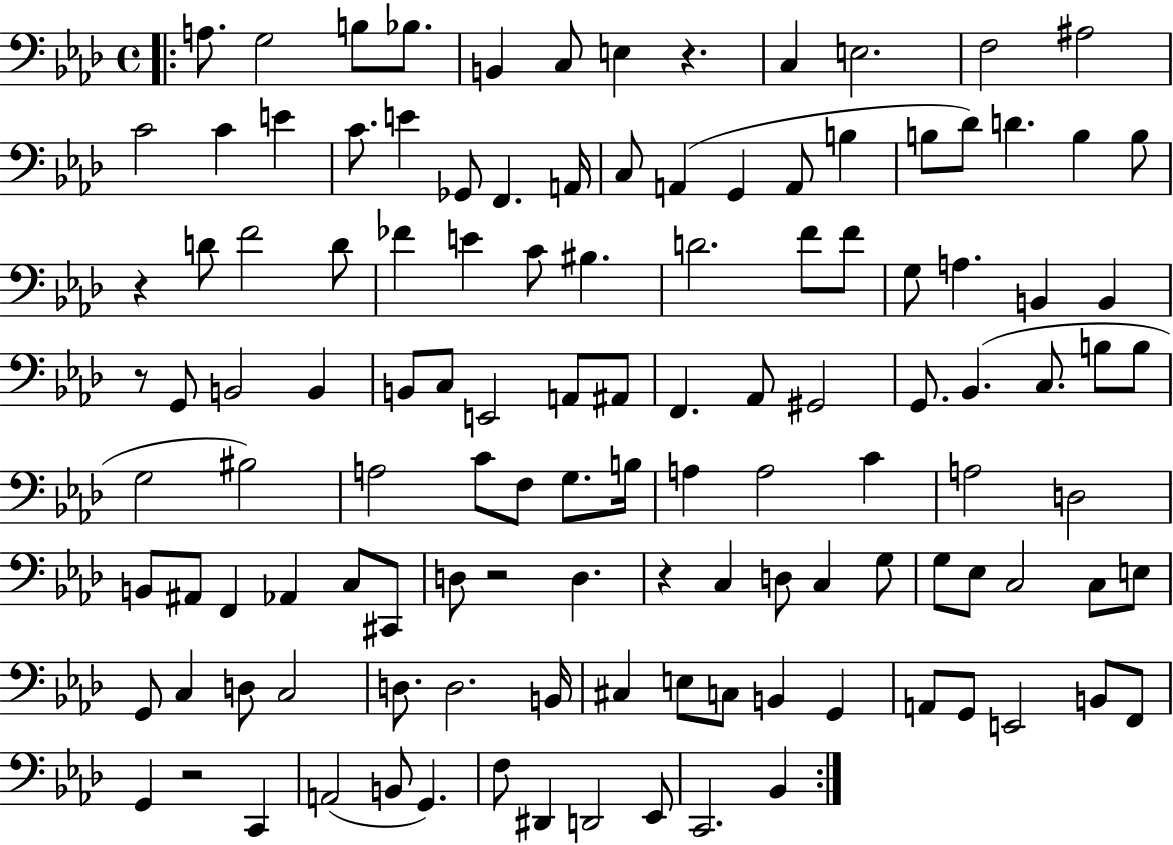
A3/e. G3/h B3/e Bb3/e. B2/q C3/e E3/q R/q. C3/q E3/h. F3/h A#3/h C4/h C4/q E4/q C4/e. E4/q Gb2/e F2/q. A2/s C3/e A2/q G2/q A2/e B3/q B3/e Db4/e D4/q. B3/q B3/e R/q D4/e F4/h D4/e Fb4/q E4/q C4/e B#3/q. D4/h. F4/e F4/e G3/e A3/q. B2/q B2/q R/e G2/e B2/h B2/q B2/e C3/e E2/h A2/e A#2/e F2/q. Ab2/e G#2/h G2/e. Bb2/q. C3/e. B3/e B3/e G3/h B#3/h A3/h C4/e F3/e G3/e. B3/s A3/q A3/h C4/q A3/h D3/h B2/e A#2/e F2/q Ab2/q C3/e C#2/e D3/e R/h D3/q. R/q C3/q D3/e C3/q G3/e G3/e Eb3/e C3/h C3/e E3/e G2/e C3/q D3/e C3/h D3/e. D3/h. B2/s C#3/q E3/e C3/e B2/q G2/q A2/e G2/e E2/h B2/e F2/e G2/q R/h C2/q A2/h B2/e G2/q. F3/e D#2/q D2/h Eb2/e C2/h. Bb2/q